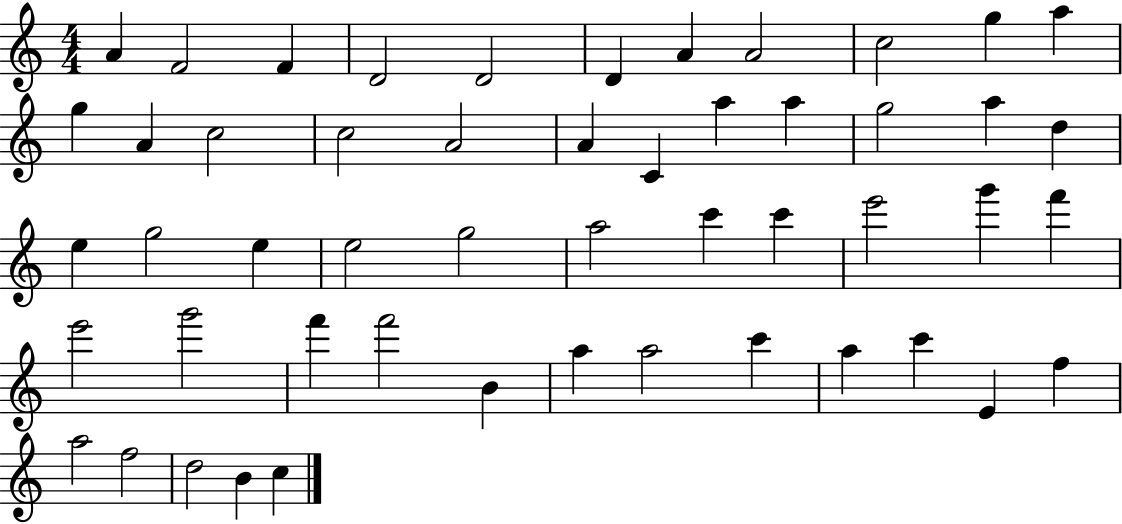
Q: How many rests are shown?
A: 0